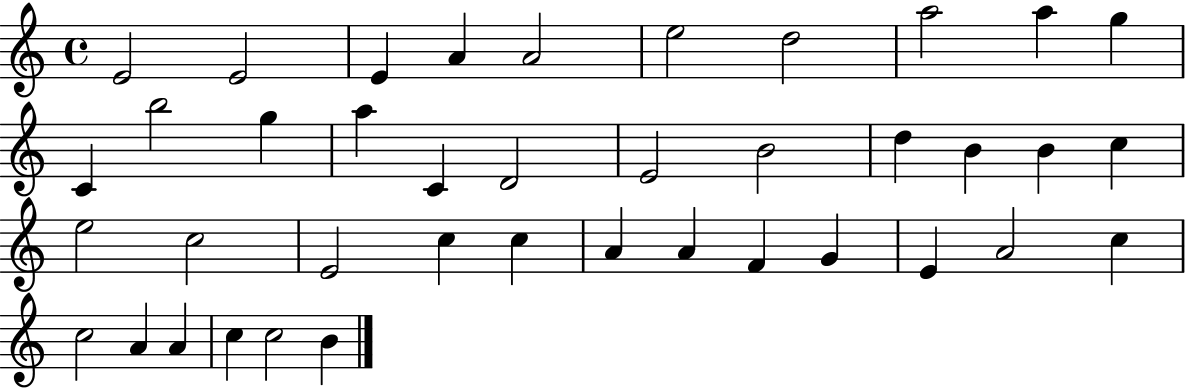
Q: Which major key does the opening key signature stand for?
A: C major